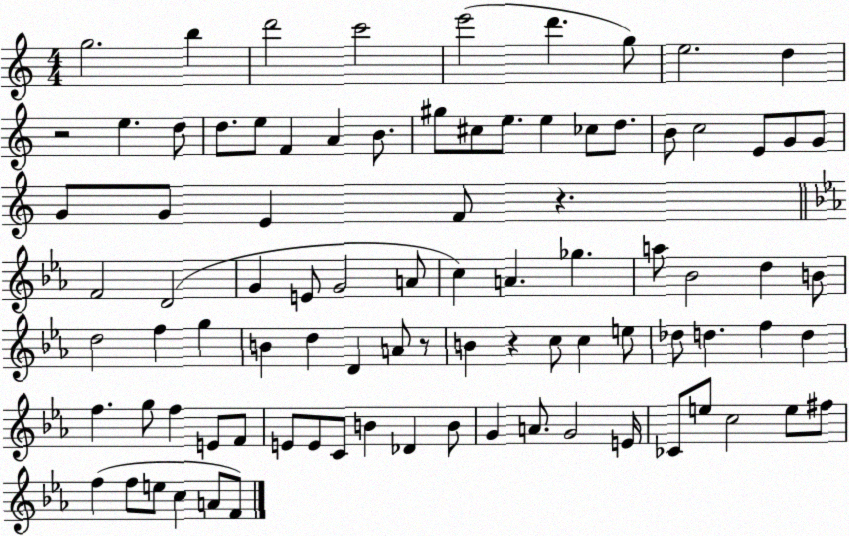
X:1
T:
M:4/4
L:1/8
K:C
g6 b2 | d'4 c'4 | (e'4 d'3 g) | e6 d2 |
z4 e3 d | d3/2 e F2 A2 B3/2 | ^g ^c e3/2 e2 _c d3/2 | B c4 E G G |
G G E2 F z3 ||
K:Cm
F4 (D4 | G2 =E G4 =A | c2) =A3 _g3 | =a B4 d2 =B |
d4 f2 g2 | =B2 d2 D2 =A z | =B2 z2 c c2 =e | _d =d3 f2 =d2 |
f3 g f2 =E F | =E =E C =B2 _D2 =B | G2 =A3/2 G4 =E/2 | _C =e =c4 =e ^f |
(f2 f =e c2 =A F) |]